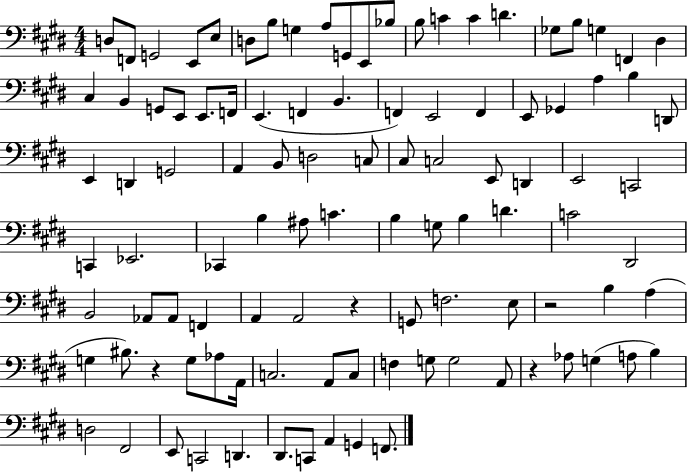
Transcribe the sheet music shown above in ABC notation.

X:1
T:
M:4/4
L:1/8
K:E clef=bass
=D, =F,, =G,,4 E,, E, | =D, B, =G,2 A, =G,, E,, _B, | B, =C2 =C2 =D3 | _G, B, =G,2 =F,,2 D,2 |
C,2 B,,2 =G,, E,, E,,3/2 =F,,/2 | (E,,3 =F,,2 B,,3 | =F,,2) E,,4 =F,,2 | E,, _G,,2 A,2 B,2 =D,, |
E,,2 =D,,2 =G,,4 | A,,2 B,, =D,4 =C, | C, =C,4 E,, =D,,2 | E,,4 =C,,4 |
=C,,2 _E,,6 | _C,,2 B,2 ^A, =C3 | B,2 =G, B,2 =D3 | =C4 D,,4 |
B,,4 _A,, _A,, =F,,2 | A,,2 A,,4 z2 | =G,, =F,6 E, | z4 B,2 (A,2 |
=G,2 ^B,3/2) z2 =G, _A, =A,,/2 | =C,6 A,, =C, | =F,2 =G, =G,4 A,, | z2 _A, (=G,2 =A, B,2) |
=D,4 F,,4 | E,, =C,,4 =D,,3 | D,,3/2 =C,, A,,2 =G,,2 =F,,3/2 |]